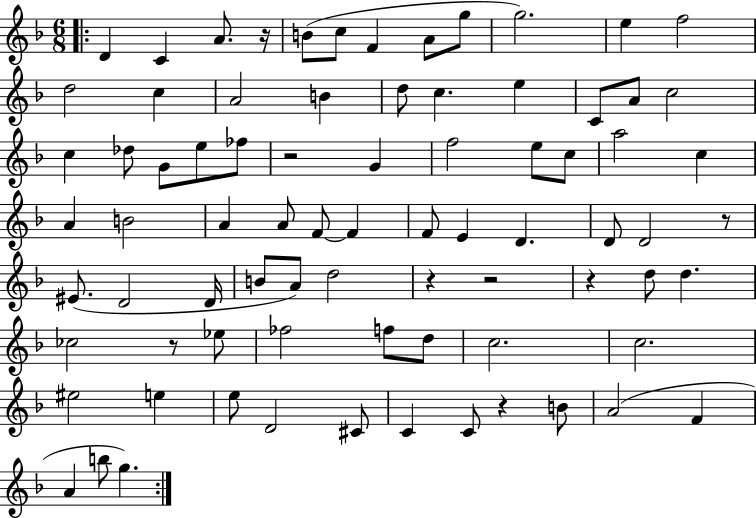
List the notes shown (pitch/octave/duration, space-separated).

D4/q C4/q A4/e. R/s B4/e C5/e F4/q A4/e G5/e G5/h. E5/q F5/h D5/h C5/q A4/h B4/q D5/e C5/q. E5/q C4/e A4/e C5/h C5/q Db5/e G4/e E5/e Fb5/e R/h G4/q F5/h E5/e C5/e A5/h C5/q A4/q B4/h A4/q A4/e F4/e F4/q F4/e E4/q D4/q. D4/e D4/h R/e E#4/e. D4/h D4/s B4/e A4/e D5/h R/q R/h R/q D5/e D5/q. Cb5/h R/e Eb5/e Fb5/h F5/e D5/e C5/h. C5/h. E#5/h E5/q E5/e D4/h C#4/e C4/q C4/e R/q B4/e A4/h F4/q A4/q B5/e G5/q.